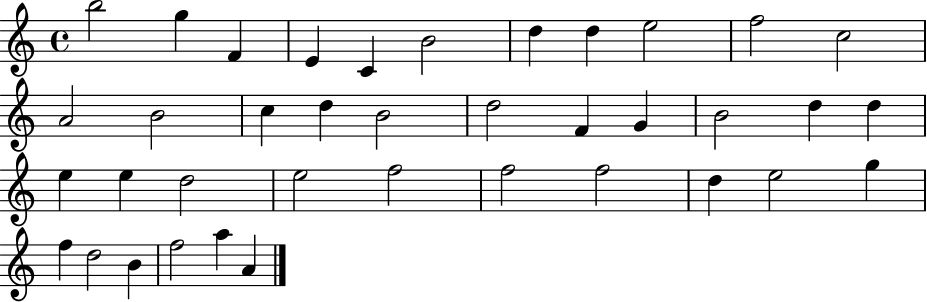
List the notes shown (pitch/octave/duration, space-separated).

B5/h G5/q F4/q E4/q C4/q B4/h D5/q D5/q E5/h F5/h C5/h A4/h B4/h C5/q D5/q B4/h D5/h F4/q G4/q B4/h D5/q D5/q E5/q E5/q D5/h E5/h F5/h F5/h F5/h D5/q E5/h G5/q F5/q D5/h B4/q F5/h A5/q A4/q